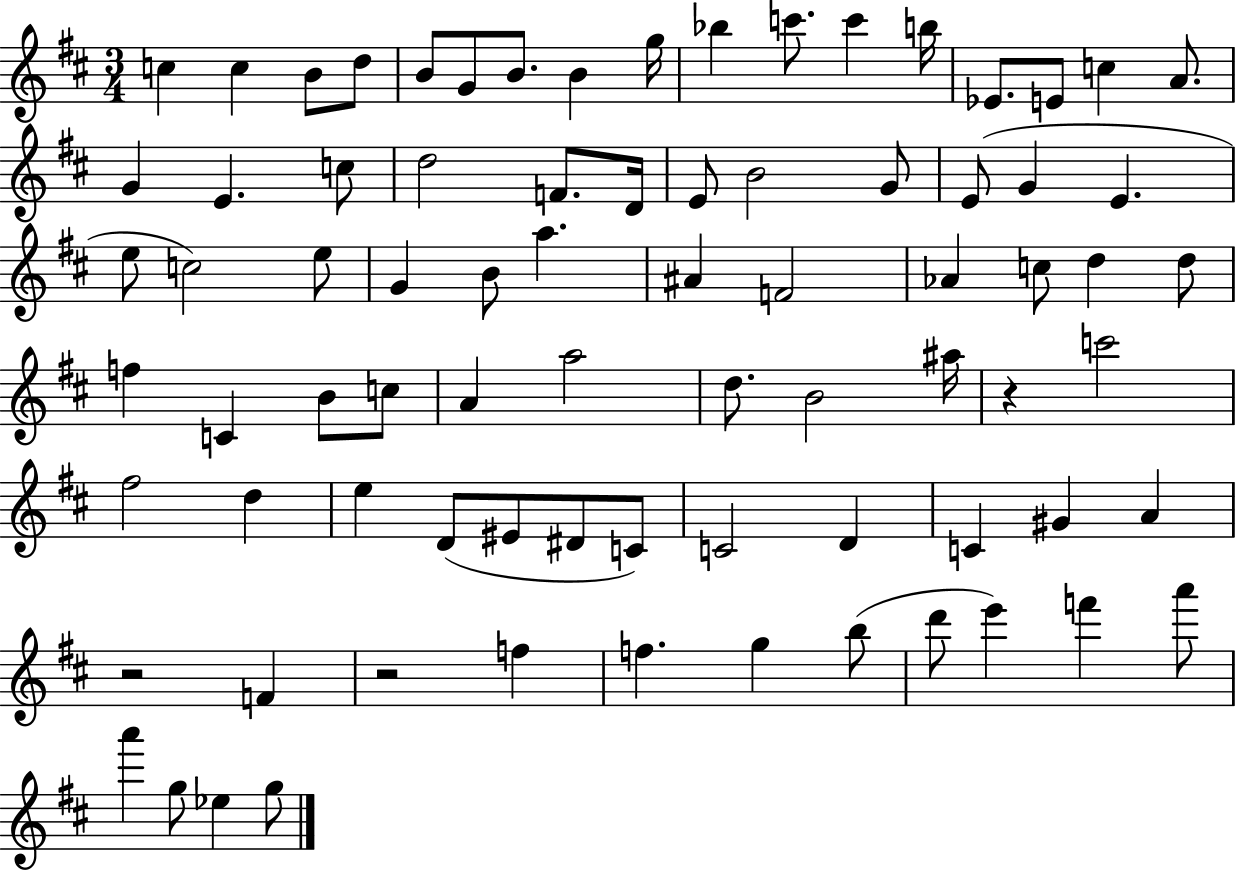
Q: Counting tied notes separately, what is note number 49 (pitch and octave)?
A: B4